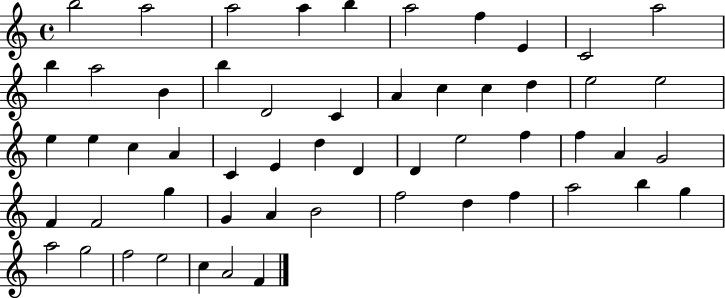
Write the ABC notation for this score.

X:1
T:
M:C
L:1/8
K:C
b4 a4 | a4 a2 b2 | a4 f2 E2 | C4 a4 |
b2 a4 B2 | b2 D4 C2 | A2 c2 c2 d2 | e4 e4 |
e2 e2 c2 A2 | C2 E2 d2 D2 | D2 e4 f2 | f2 A2 G4 |
F2 F4 g2 | G2 A2 B4 | f4 d2 f2 | a4 b2 g2 |
a4 g4 | f4 e4 | c2 A4 F2 |]